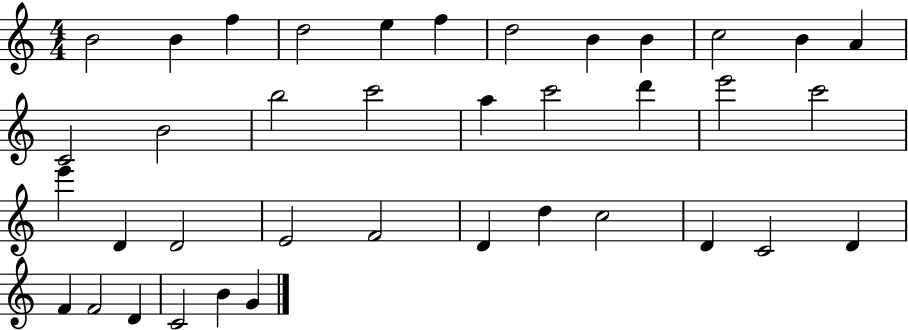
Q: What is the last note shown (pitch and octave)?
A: G4